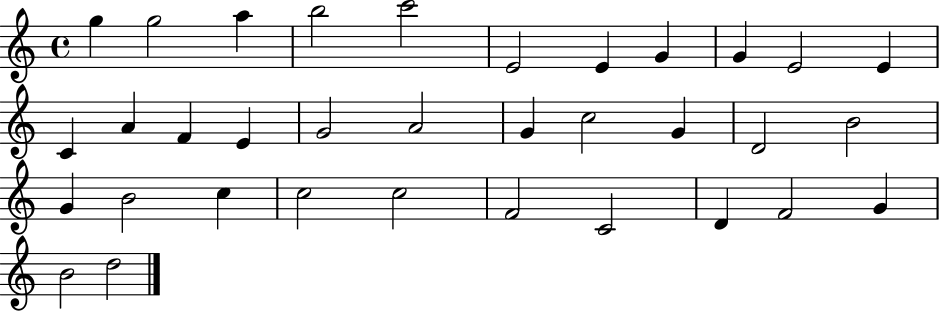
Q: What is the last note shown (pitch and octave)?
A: D5